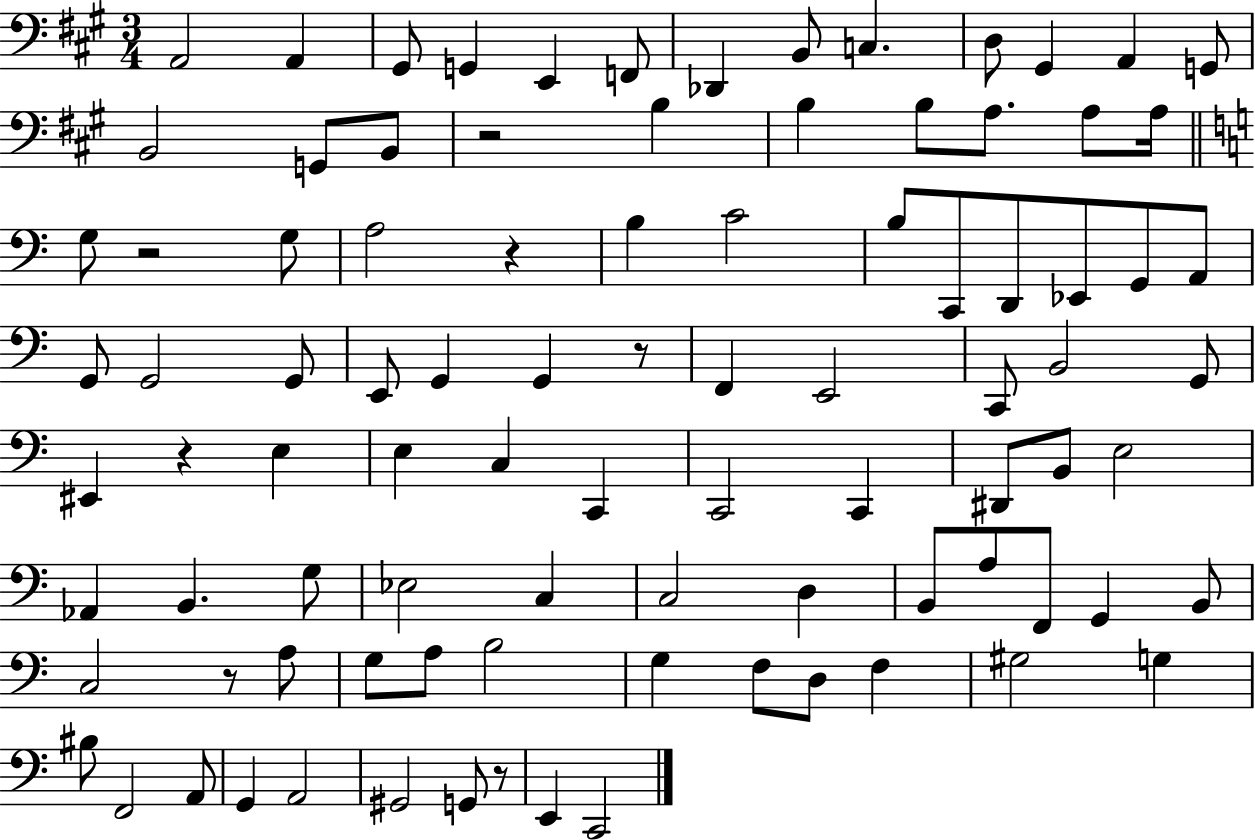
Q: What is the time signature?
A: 3/4